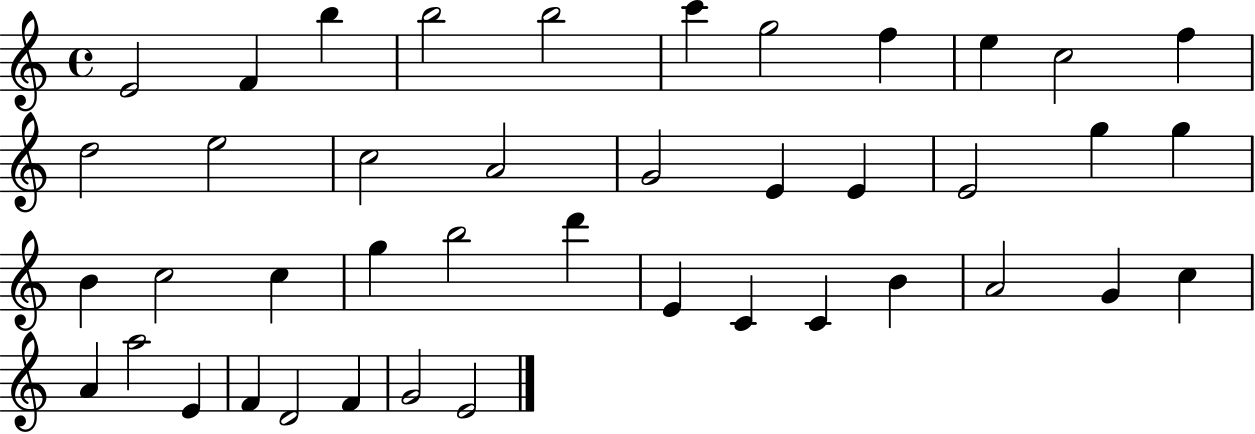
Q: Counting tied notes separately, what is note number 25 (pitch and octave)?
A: G5